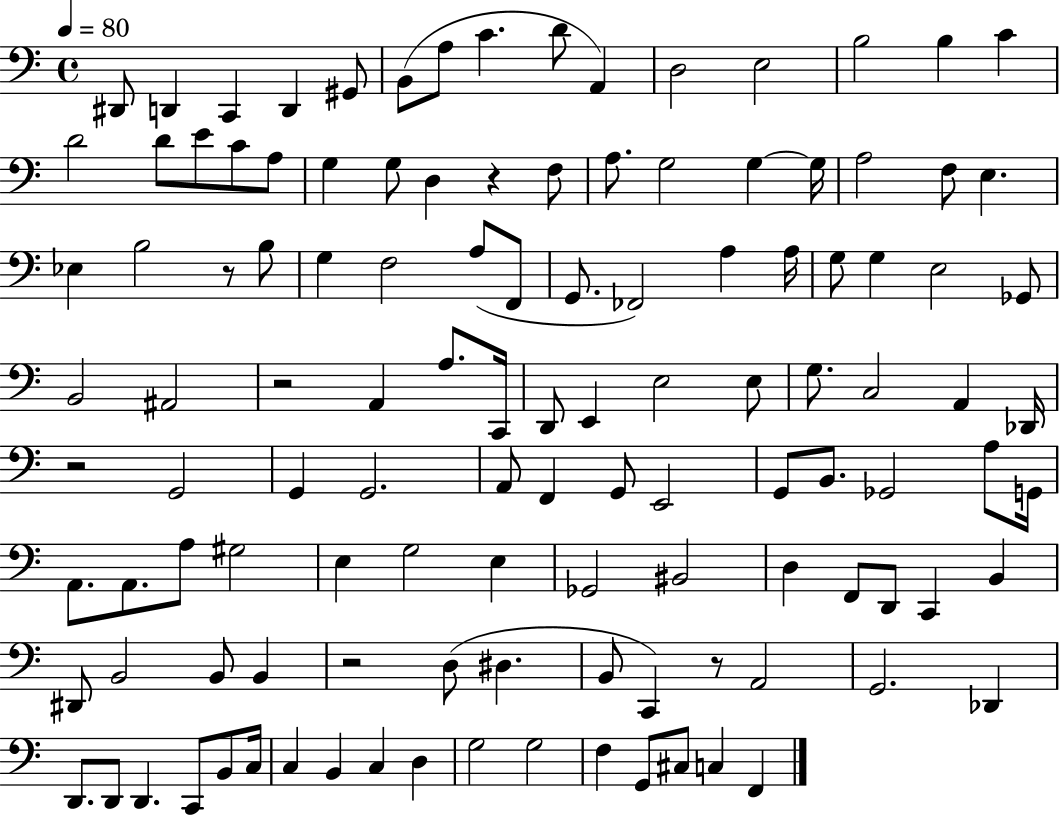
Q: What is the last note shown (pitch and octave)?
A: F2